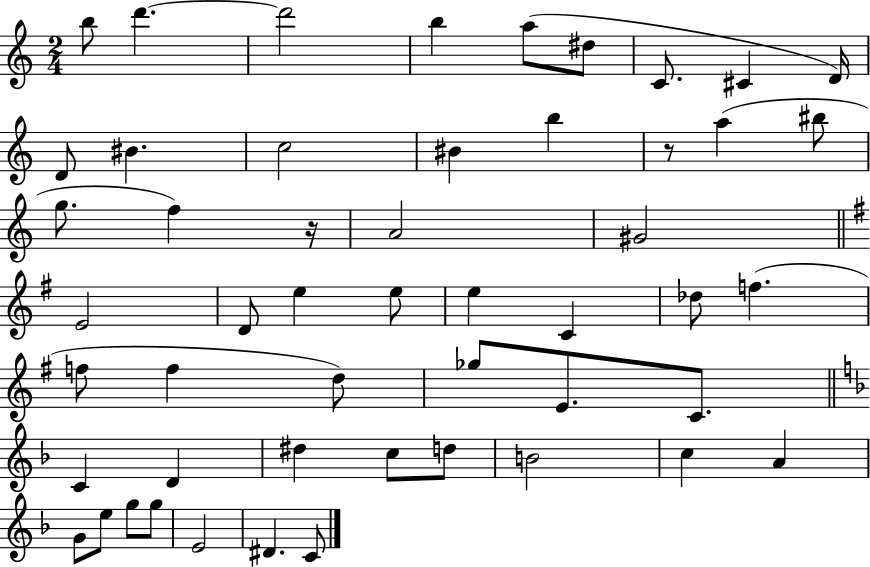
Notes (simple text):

B5/e D6/q. D6/h B5/q A5/e D#5/e C4/e. C#4/q D4/s D4/e B#4/q. C5/h B#4/q B5/q R/e A5/q B#5/e G5/e. F5/q R/s A4/h G#4/h E4/h D4/e E5/q E5/e E5/q C4/q Db5/e F5/q. F5/e F5/q D5/e Gb5/e E4/e. C4/e. C4/q D4/q D#5/q C5/e D5/e B4/h C5/q A4/q G4/e E5/e G5/e G5/e E4/h D#4/q. C4/e